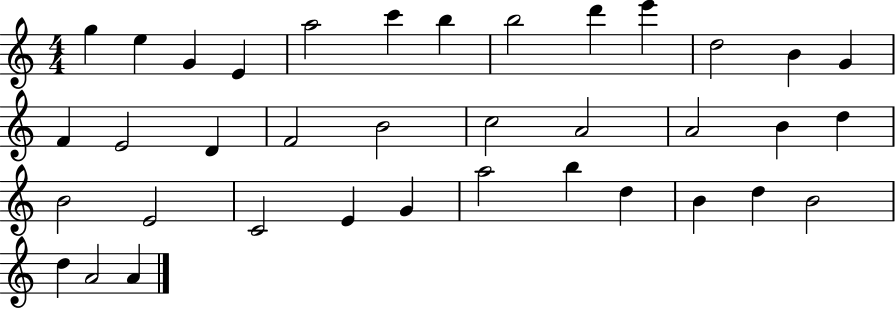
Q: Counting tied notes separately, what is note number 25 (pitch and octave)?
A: E4